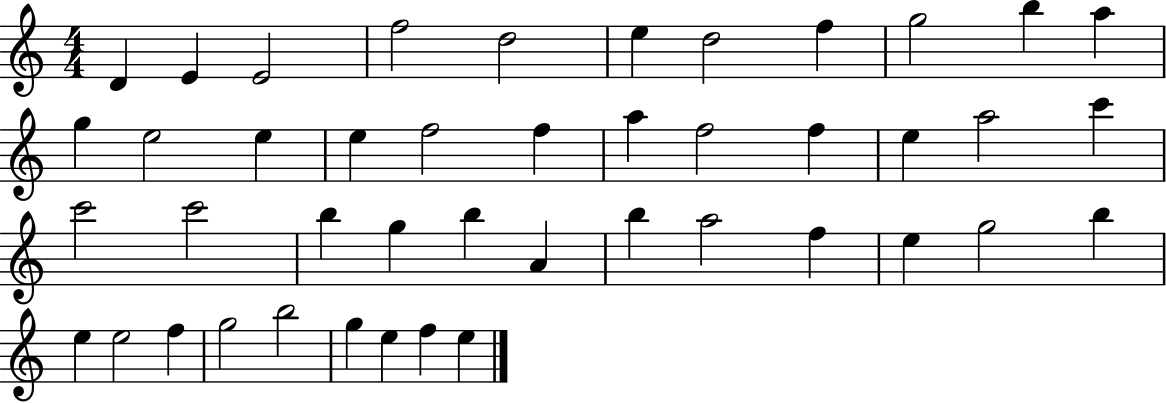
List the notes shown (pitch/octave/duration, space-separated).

D4/q E4/q E4/h F5/h D5/h E5/q D5/h F5/q G5/h B5/q A5/q G5/q E5/h E5/q E5/q F5/h F5/q A5/q F5/h F5/q E5/q A5/h C6/q C6/h C6/h B5/q G5/q B5/q A4/q B5/q A5/h F5/q E5/q G5/h B5/q E5/q E5/h F5/q G5/h B5/h G5/q E5/q F5/q E5/q